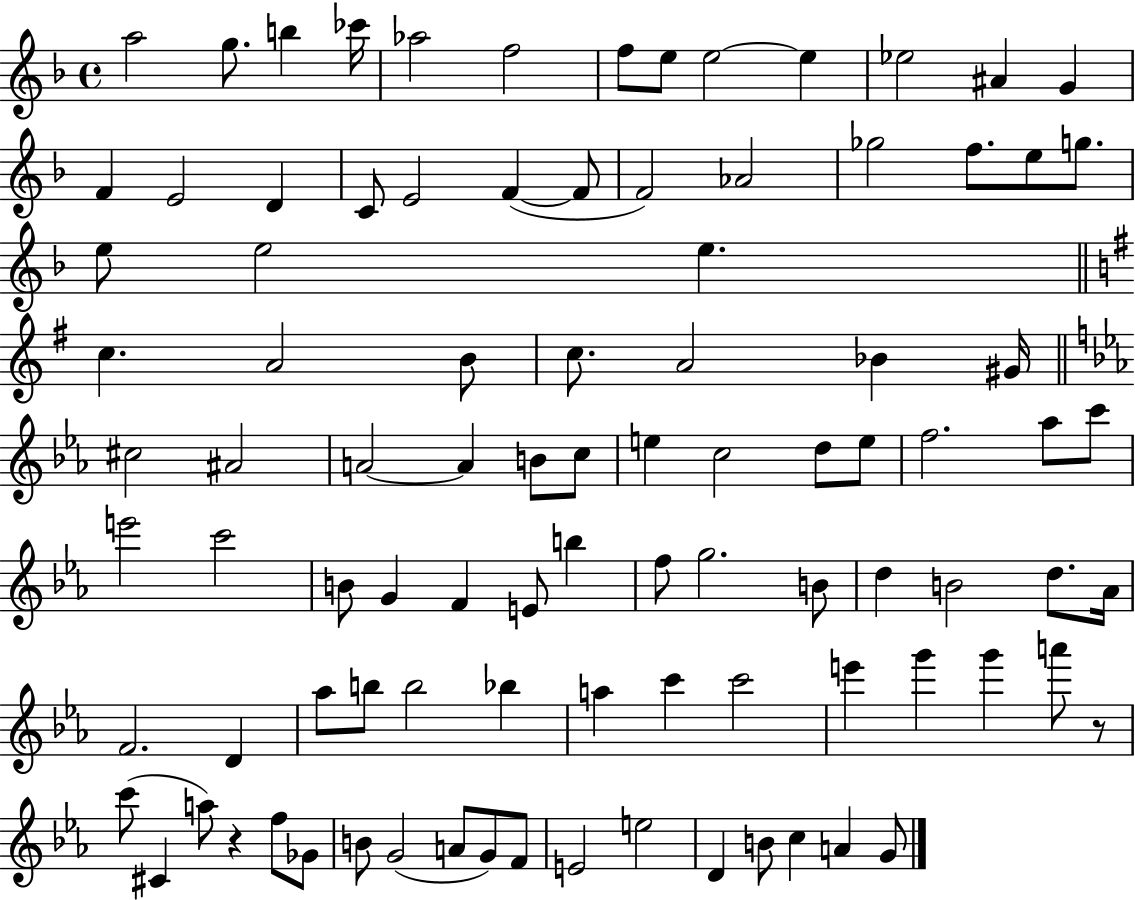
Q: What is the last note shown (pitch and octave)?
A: G4